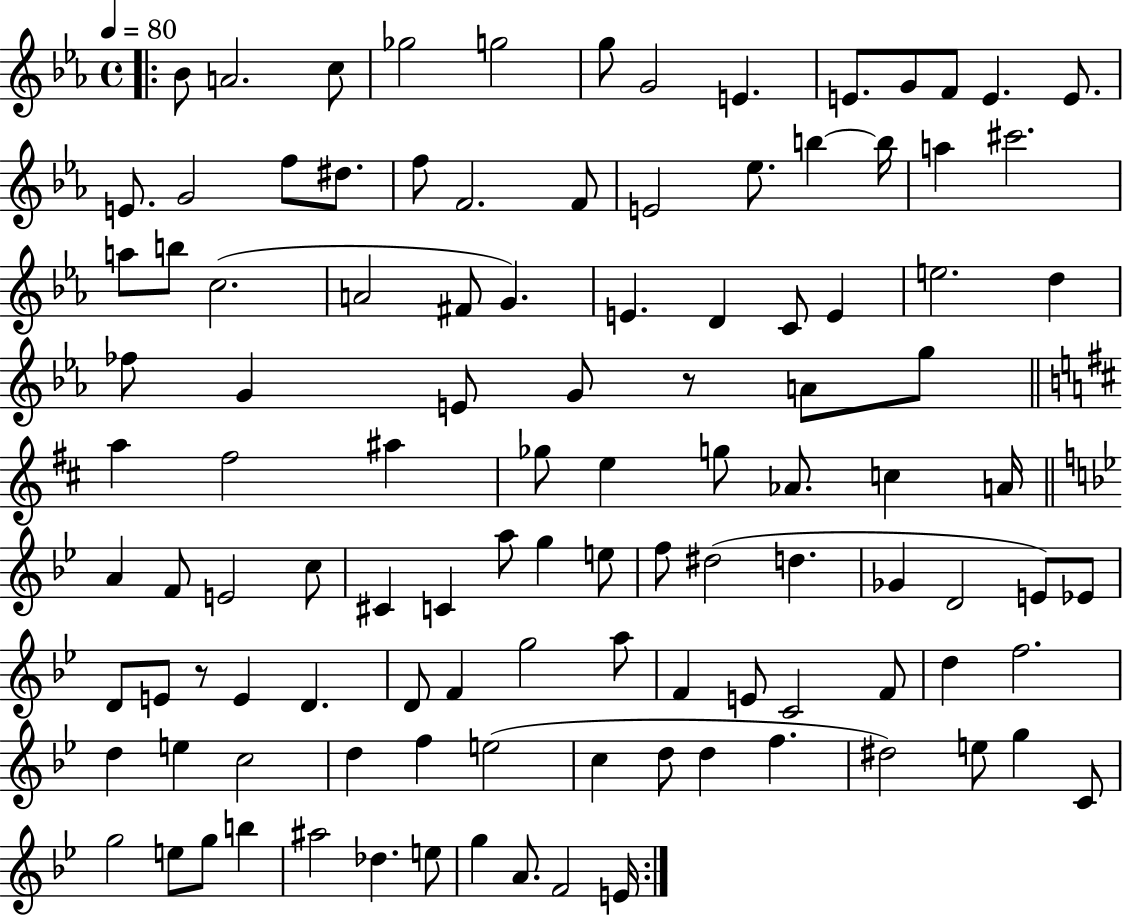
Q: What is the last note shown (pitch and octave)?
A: E4